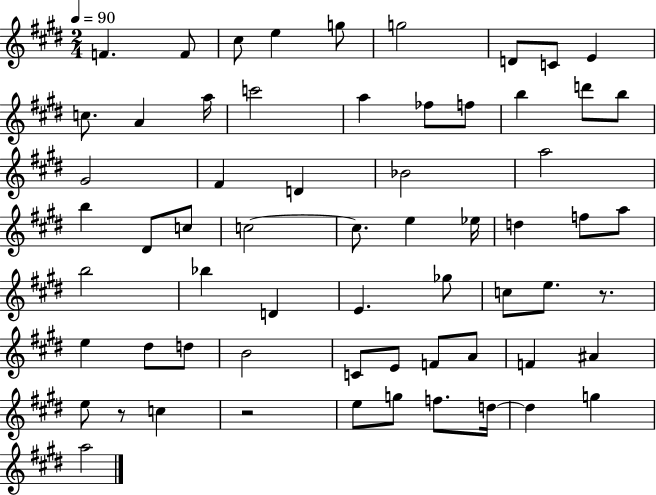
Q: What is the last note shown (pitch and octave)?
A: A5